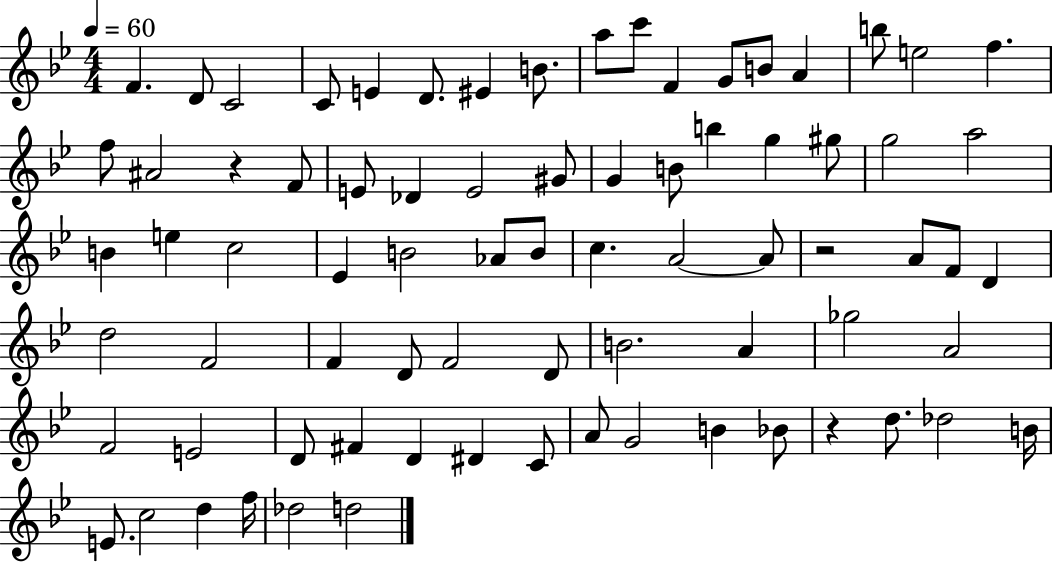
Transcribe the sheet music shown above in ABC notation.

X:1
T:
M:4/4
L:1/8
Q:1/4=60
K:Bb
F3 D C4 | C =E2 D3/2 ^E2 =B3/2 | a c' F2 G =B A2 | =b =e4 f3 |
f ^A4 z2 F | =E _D2 =E4 ^G | G2 =B =b2 g2 ^g | g4 a4 |
=B2 =e2 c4 | E2 =B4 _A =B | c3 A4- A | z4 A F D2 |
d4 F4 | F2 D F4 D | =B6 A2 | _g4 A4 |
F4 =E4 | D ^F2 D2 ^D2 C | A G4 =B2 _B | z2 d3/2 _d4 =B/2 |
=E3/2 c4 d2 f/2 | _d4 =d4 |]